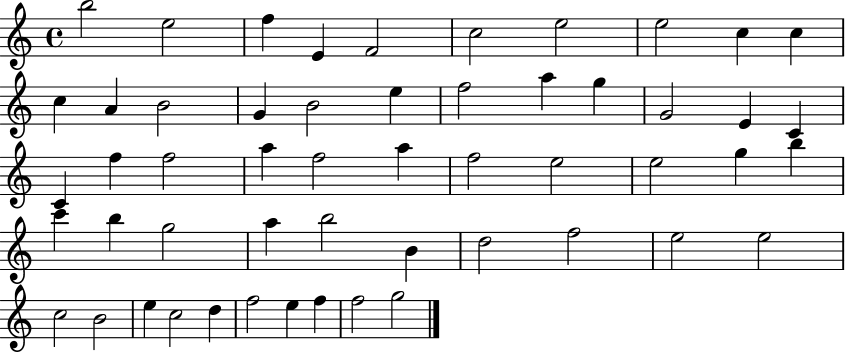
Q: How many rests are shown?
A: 0